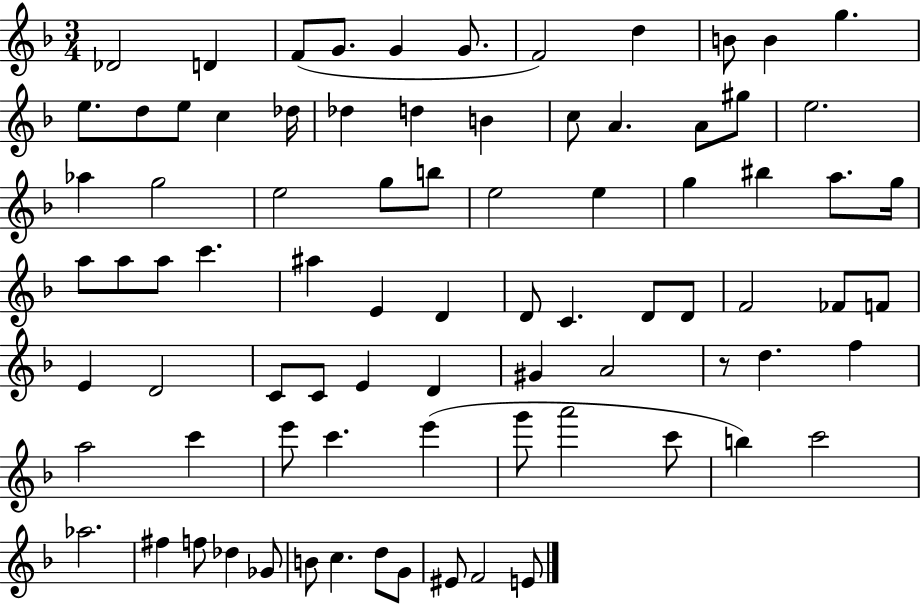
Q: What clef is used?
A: treble